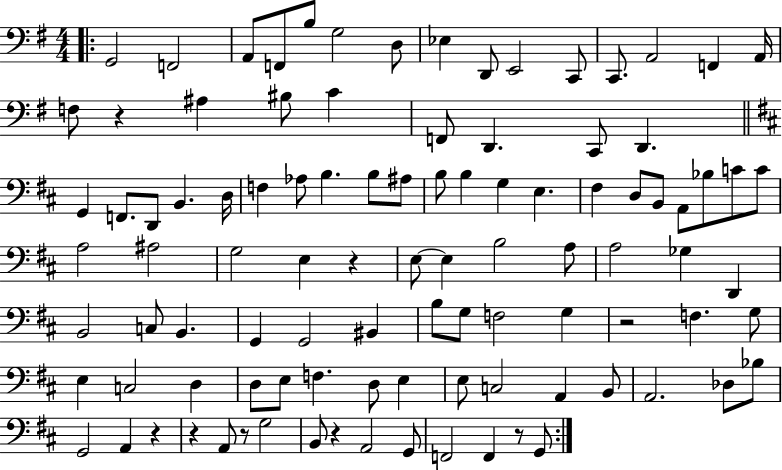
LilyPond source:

{
  \clef bass
  \numericTimeSignature
  \time 4/4
  \key g \major
  \repeat volta 2 { \bar ".|:" g,2 f,2 | a,8 f,8 b8 g2 d8 | ees4 d,8 e,2 c,8 | c,8. a,2 f,4 a,16 | \break f8 r4 ais4 bis8 c'4 | f,8 d,4. c,8 d,4. | \bar "||" \break \key d \major g,4 f,8. d,8 b,4. d16 | f4 aes8 b4. b8 ais8 | b8 b4 g4 e4. | fis4 d8 b,8 a,8 bes8 c'8 c'8 | \break a2 ais2 | g2 e4 r4 | e8~ e4 b2 a8 | a2 ges4 d,4 | \break b,2 c8 b,4. | g,4 g,2 bis,4 | b8 g8 f2 g4 | r2 f4. g8 | \break e4 c2 d4 | d8 e8 f4. d8 e4 | e8 c2 a,4 b,8 | a,2. des8 bes8 | \break g,2 a,4 r4 | r4 a,8 r8 g2 | b,8 r4 a,2 g,8 | f,2 f,4 r8 g,8 | \break }
}